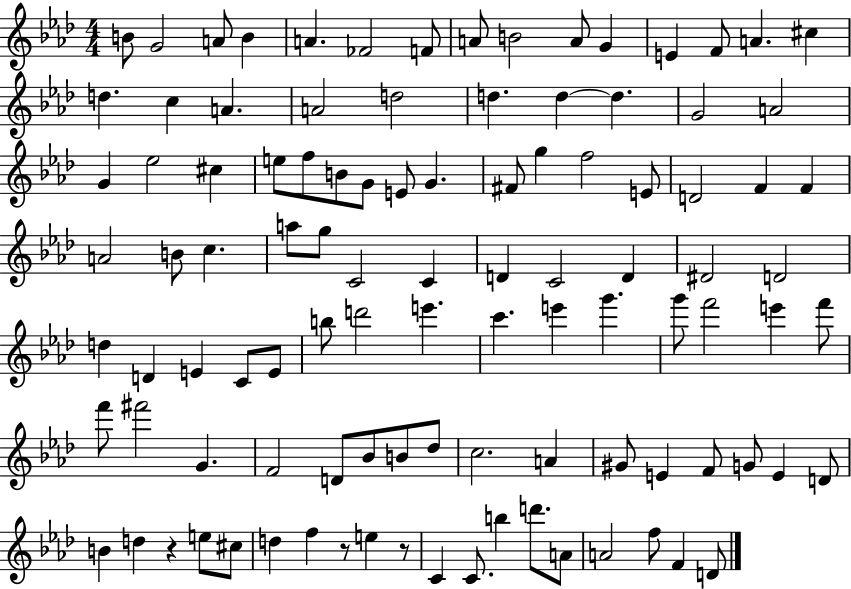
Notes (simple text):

B4/e G4/h A4/e B4/q A4/q. Fb4/h F4/e A4/e B4/h A4/e G4/q E4/q F4/e A4/q. C#5/q D5/q. C5/q A4/q. A4/h D5/h D5/q. D5/q D5/q. G4/h A4/h G4/q Eb5/h C#5/q E5/e F5/e B4/e G4/e E4/e G4/q. F#4/e G5/q F5/h E4/e D4/h F4/q F4/q A4/h B4/e C5/q. A5/e G5/e C4/h C4/q D4/q C4/h D4/q D#4/h D4/h D5/q D4/q E4/q C4/e E4/e B5/e D6/h E6/q. C6/q. E6/q G6/q. G6/e F6/h E6/q F6/e F6/e F#6/h G4/q. F4/h D4/e Bb4/e B4/e Db5/e C5/h. A4/q G#4/e E4/q F4/e G4/e E4/q D4/e B4/q D5/q R/q E5/e C#5/e D5/q F5/q R/e E5/q R/e C4/q C4/e. B5/q D6/e. A4/e A4/h F5/e F4/q D4/e